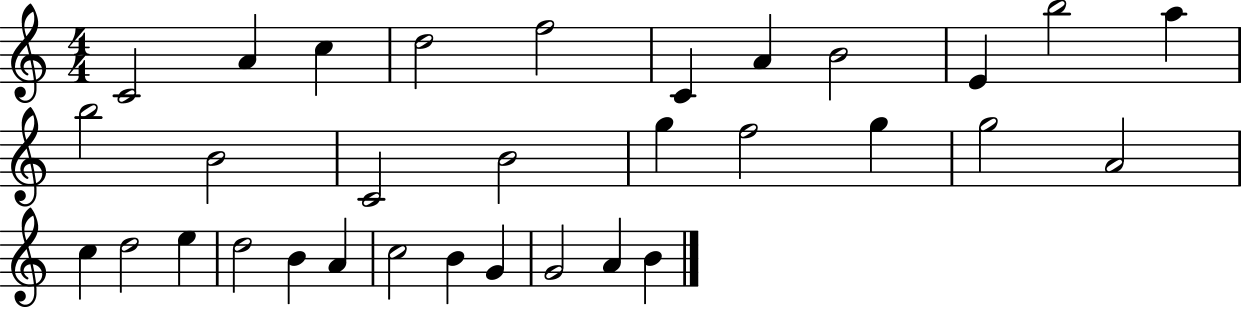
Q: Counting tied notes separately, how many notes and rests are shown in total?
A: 32